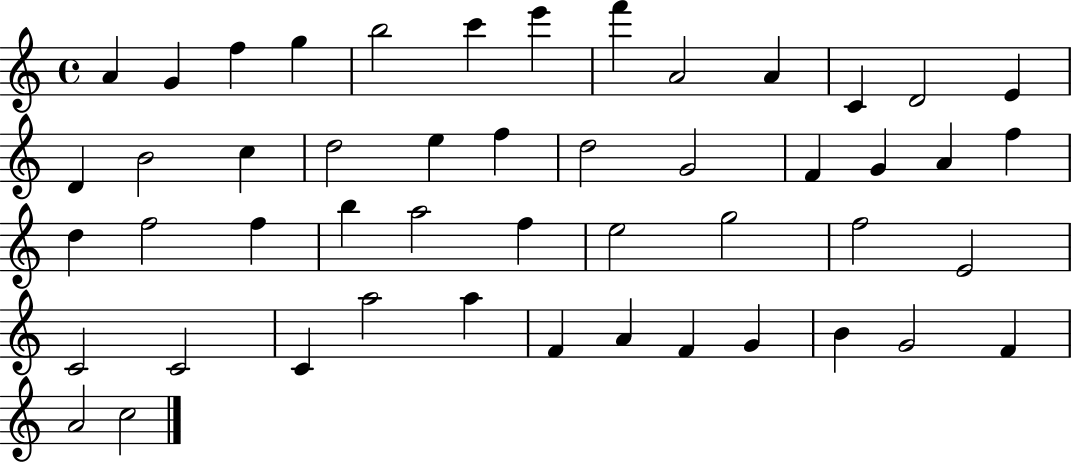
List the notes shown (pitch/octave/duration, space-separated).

A4/q G4/q F5/q G5/q B5/h C6/q E6/q F6/q A4/h A4/q C4/q D4/h E4/q D4/q B4/h C5/q D5/h E5/q F5/q D5/h G4/h F4/q G4/q A4/q F5/q D5/q F5/h F5/q B5/q A5/h F5/q E5/h G5/h F5/h E4/h C4/h C4/h C4/q A5/h A5/q F4/q A4/q F4/q G4/q B4/q G4/h F4/q A4/h C5/h